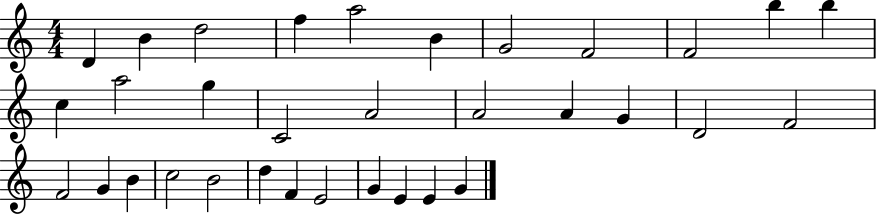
X:1
T:
M:4/4
L:1/8
K:C
D2 B2 d4 | f2 a4 B2 | G4 F4 | F4 b2 b2 |
c2 a4 g2 | C4 A4 | A4 A2 G2 | D4 F4 |
F4 G2 B2 | c4 B4 | d2 F2 E4 | G2 E2 E2 G2 |]